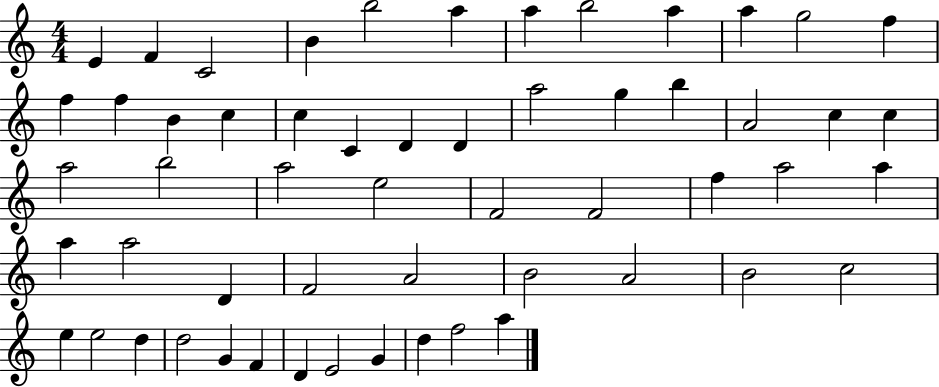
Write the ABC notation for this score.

X:1
T:
M:4/4
L:1/8
K:C
E2 F2 C4 | B2 b4 a2 | a2 b4 a2 | a2 g4 f2 |
f2 f2 B2 c2 | c2 C2 D2 D2 | a4 g2 b2 | A4 c2 c2 |
a4 b4 | a4 e4 | F4 F4 | f2 a4 a2 |
a2 a4 D2 | F4 A4 | B4 A4 | B4 c4 |
e2 e4 d2 | d4 G2 F2 | D2 E4 G2 | d2 f4 a2 |]